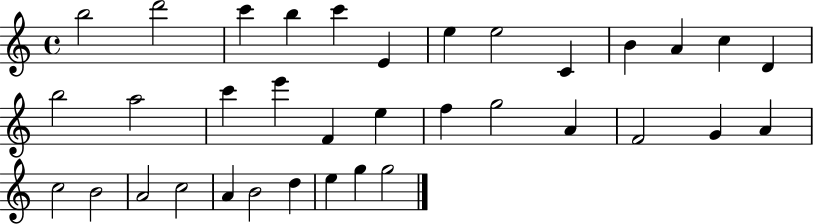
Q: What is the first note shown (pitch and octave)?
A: B5